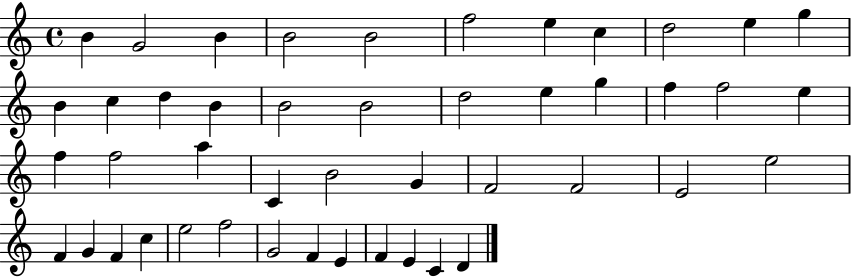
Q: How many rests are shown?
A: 0